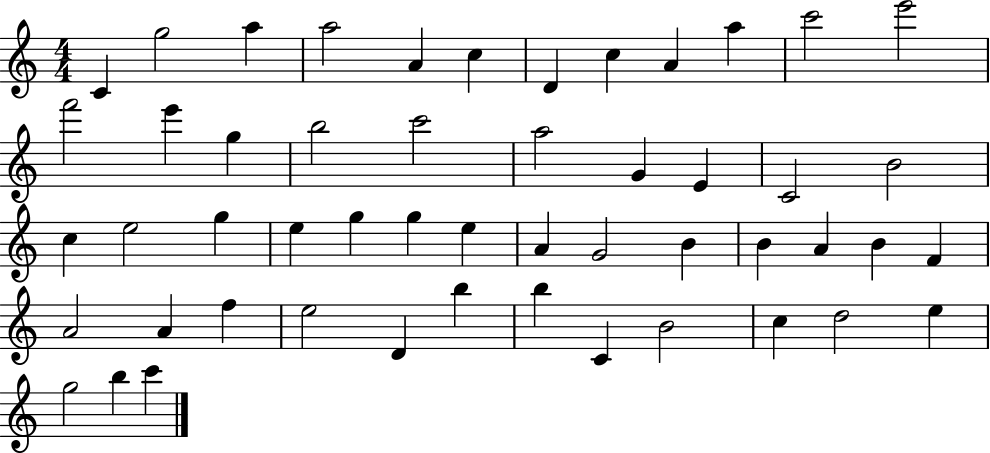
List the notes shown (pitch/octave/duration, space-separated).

C4/q G5/h A5/q A5/h A4/q C5/q D4/q C5/q A4/q A5/q C6/h E6/h F6/h E6/q G5/q B5/h C6/h A5/h G4/q E4/q C4/h B4/h C5/q E5/h G5/q E5/q G5/q G5/q E5/q A4/q G4/h B4/q B4/q A4/q B4/q F4/q A4/h A4/q F5/q E5/h D4/q B5/q B5/q C4/q B4/h C5/q D5/h E5/q G5/h B5/q C6/q